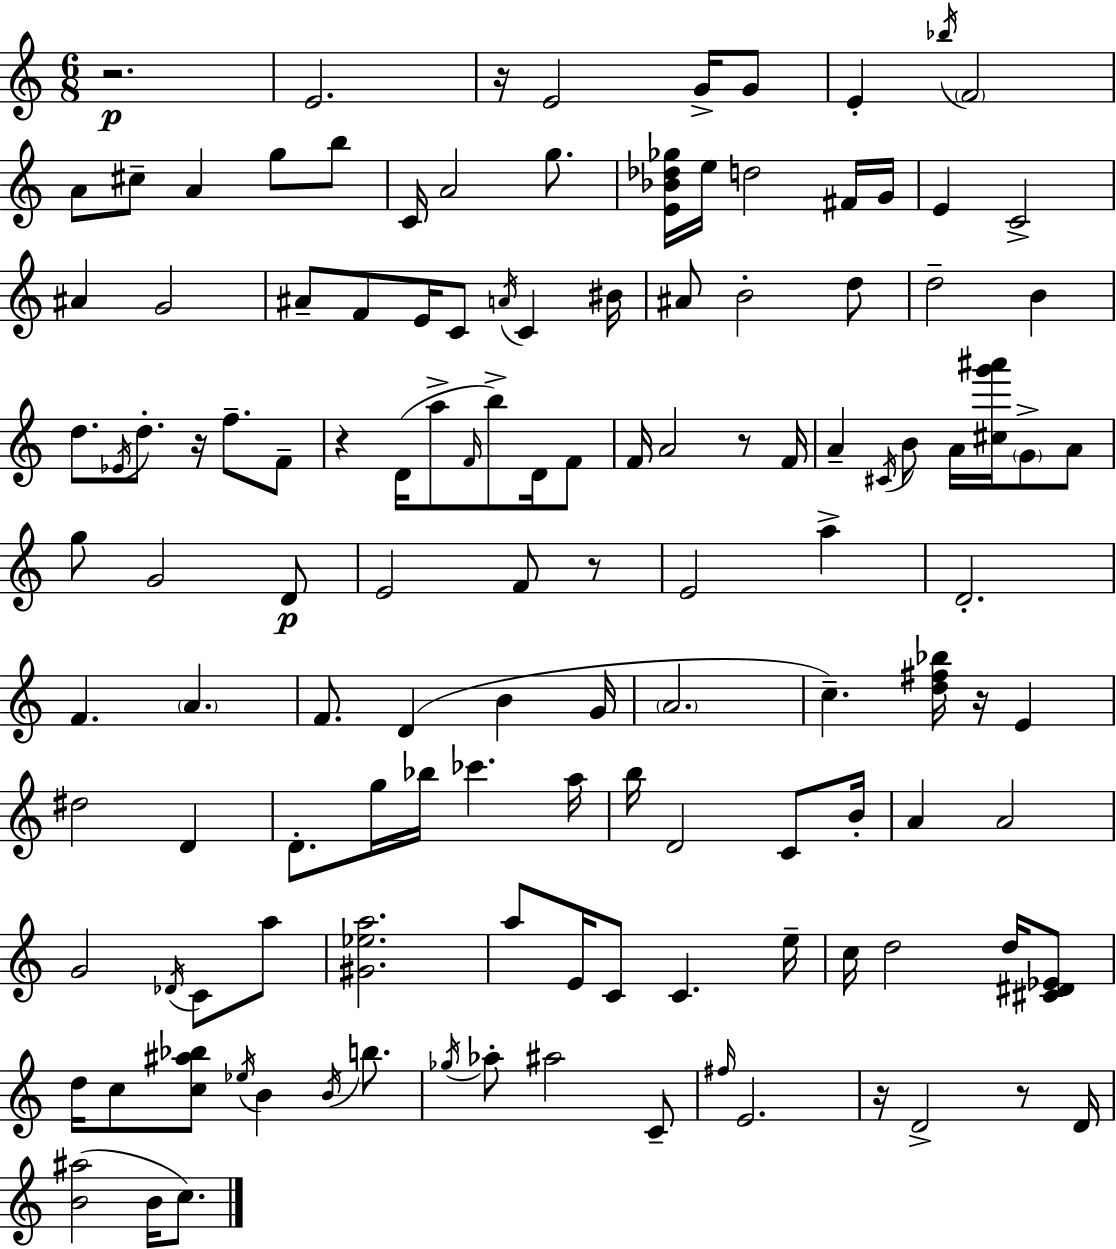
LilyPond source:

{
  \clef treble
  \numericTimeSignature
  \time 6/8
  \key c \major
  r2.\p | e'2. | r16 e'2 g'16-> g'8 | e'4-. \acciaccatura { bes''16 } \parenthesize f'2 | \break a'8 cis''8-- a'4 g''8 b''8 | c'16 a'2 g''8. | <e' bes' des'' ges''>16 e''16 d''2 fis'16 g'16 | e'4 c'2-> | \break ais'4 g'2 | ais'8-- f'8 e'16 c'8 \acciaccatura { a'16 } c'4 bis'16 | ais'8 b'2-. d''8 | d''2-- b'4 | \break d''8. \acciaccatura { ees'16 } d''8.-. r16 f''8.-- f'8-- | r4 d'16( a''8-> \grace { f'16 } b''8->) d'16 f'8 | f'16 a'2 r8 f'16 | a'4-- \acciaccatura { cis'16 } b'8 a'16 <cis'' g''' ais'''>16 \parenthesize g'8-> a'8 | \break g''8 g'2 d'8\p | e'2 f'8 r8 | e'2 a''4-> | d'2.-. | \break f'4. \parenthesize a'4. | f'8. d'4( b'4 g'16 | \parenthesize a'2. | c''4.--) <d'' fis'' bes''>16 r16 e'4 | \break dis''2 d'4 | d'8.-. g''16 bes''16 ces'''4. a''16 | b''16 d'2 c'8 b'16-. | a'4 a'2 | \break g'2 \acciaccatura { des'16 } c'8 a''8 | <gis' ees'' a''>2. | a''8 e'16 c'8 c'4. e''16-- | c''16 d''2 d''16 <cis' dis' ees'>8 | \break d''16 c''8 <c'' ais'' bes''>8 \acciaccatura { ees''16 } b'4 \acciaccatura { b'16 } b''8. | \acciaccatura { ges''16 } aes''8-. ais''2 c'8-- | \grace { fis''16 } e'2. | r16 d'2-> r8 d'16 | \break <b' ais''>2( b'16 c''8.) | \bar "|."
}